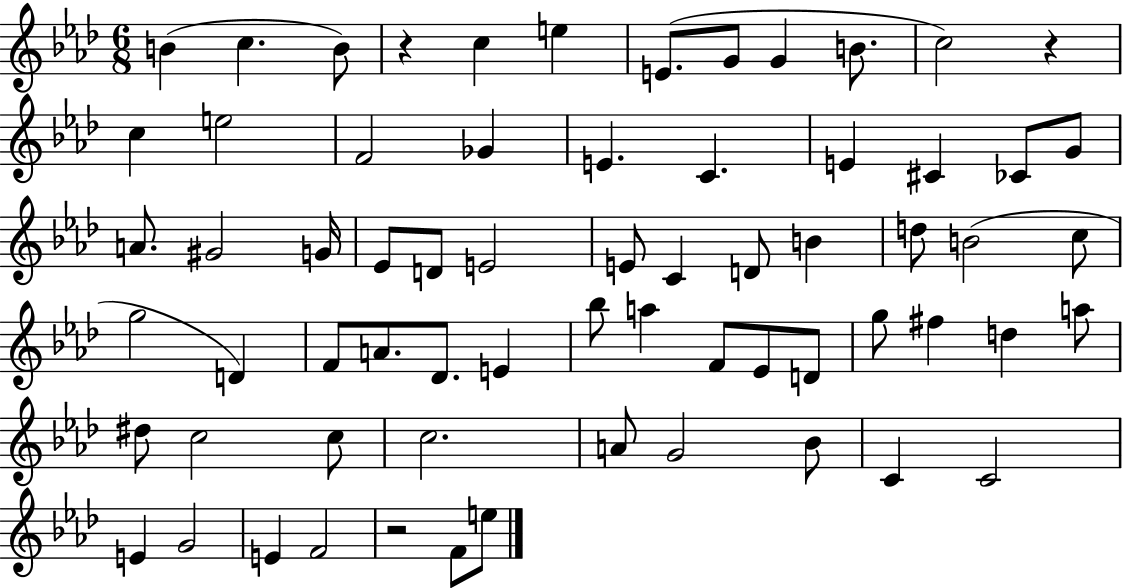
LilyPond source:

{
  \clef treble
  \numericTimeSignature
  \time 6/8
  \key aes \major
  b'4( c''4. b'8) | r4 c''4 e''4 | e'8.( g'8 g'4 b'8. | c''2) r4 | \break c''4 e''2 | f'2 ges'4 | e'4. c'4. | e'4 cis'4 ces'8 g'8 | \break a'8. gis'2 g'16 | ees'8 d'8 e'2 | e'8 c'4 d'8 b'4 | d''8 b'2( c''8 | \break g''2 d'4) | f'8 a'8. des'8. e'4 | bes''8 a''4 f'8 ees'8 d'8 | g''8 fis''4 d''4 a''8 | \break dis''8 c''2 c''8 | c''2. | a'8 g'2 bes'8 | c'4 c'2 | \break e'4 g'2 | e'4 f'2 | r2 f'8 e''8 | \bar "|."
}